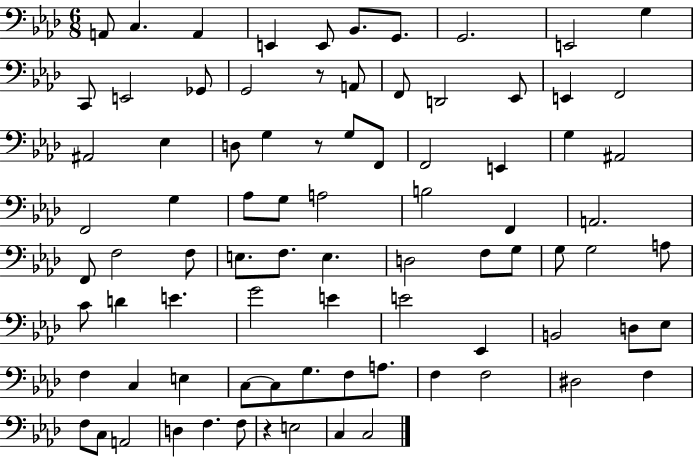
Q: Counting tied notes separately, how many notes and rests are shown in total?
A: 84